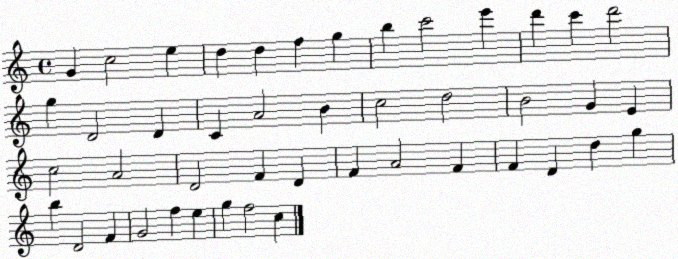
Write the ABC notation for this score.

X:1
T:
M:C
L:1/8
K:C
G2 c4 e2 | d2 d2 f2 g2 | b2 c'4 e'2 | d'2 c'2 d'4 |
g2 D4 D2 | C2 A4 B2 | c4 d4 | B4 G2 E2 |
c4 A4 | D4 F2 D2 | F2 A4 F2 | F2 D2 d2 g2 |
b2 D4 F2 | G4 f2 e2 | g2 f4 c2 |]